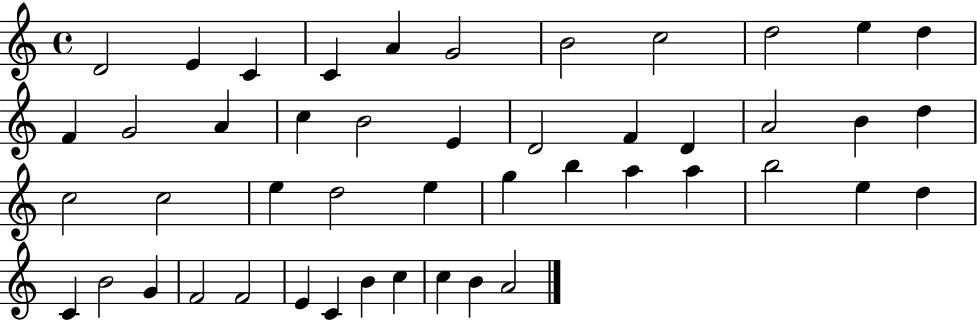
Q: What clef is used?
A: treble